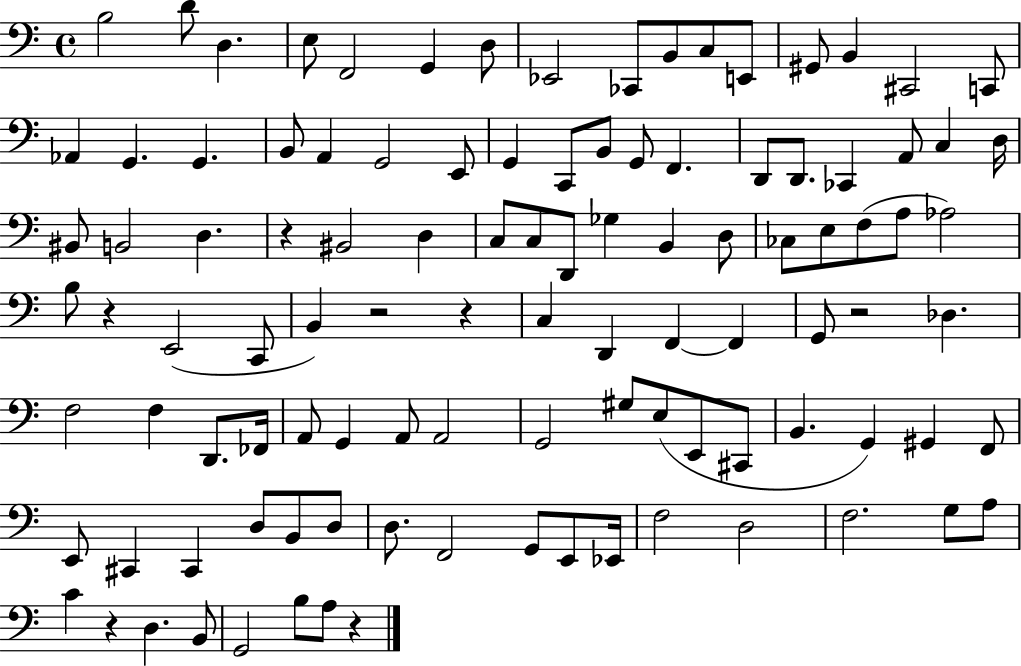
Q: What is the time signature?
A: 4/4